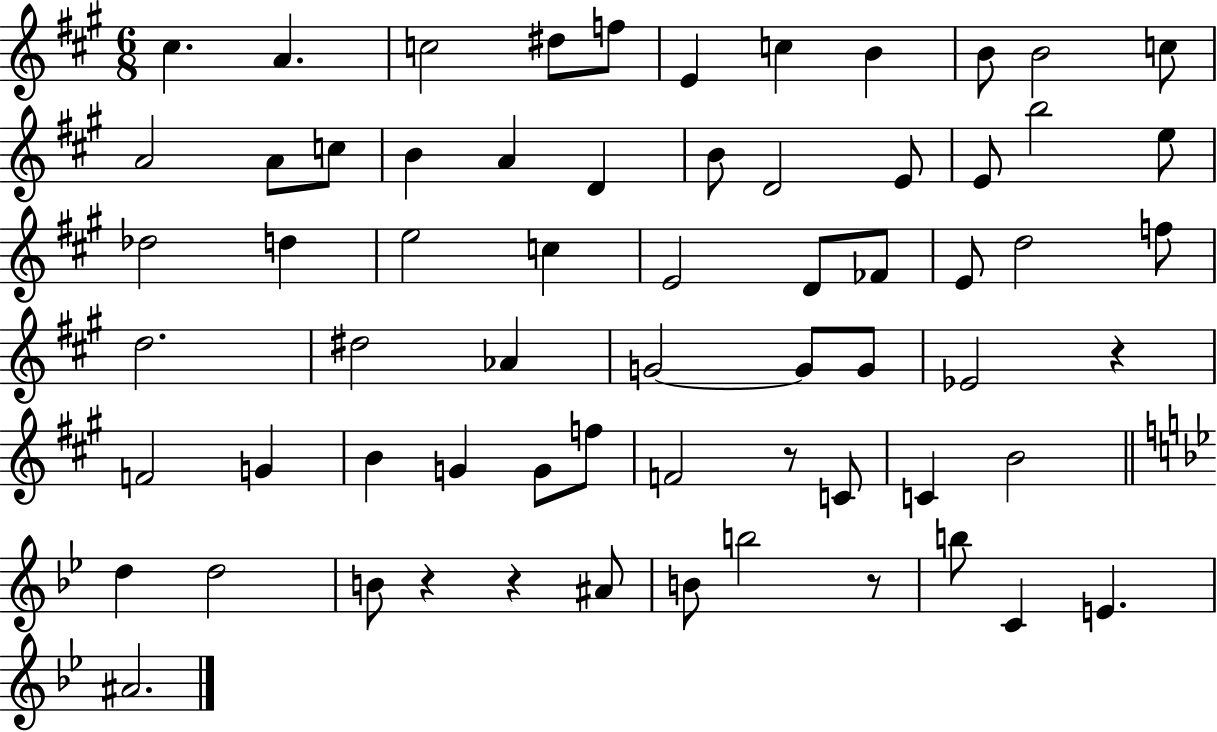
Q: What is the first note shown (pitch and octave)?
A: C#5